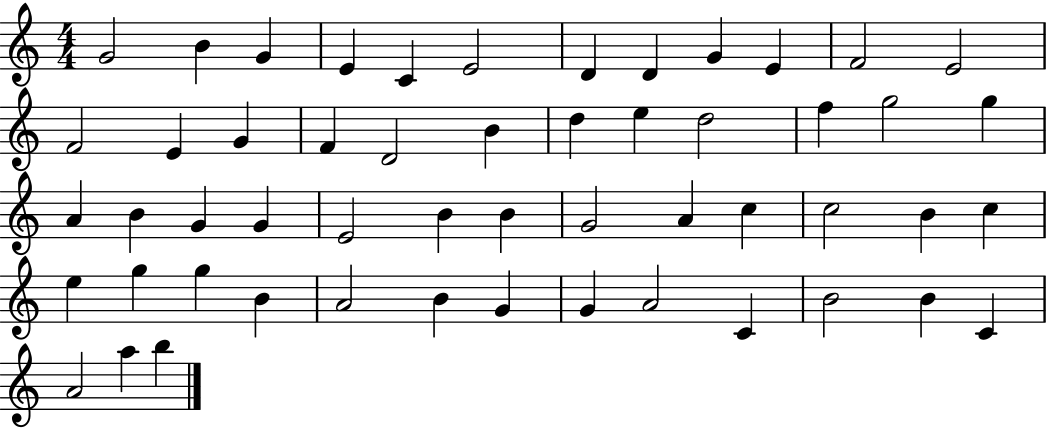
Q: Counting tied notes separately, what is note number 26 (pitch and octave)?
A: B4